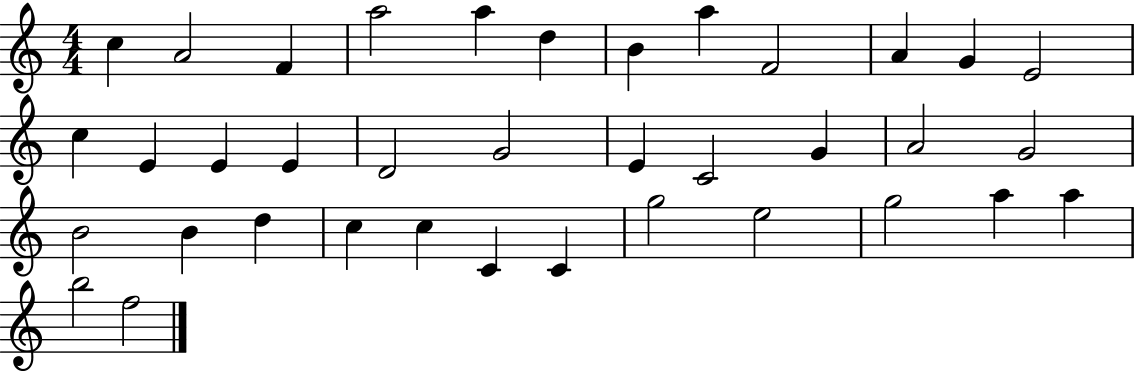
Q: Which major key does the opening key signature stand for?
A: C major